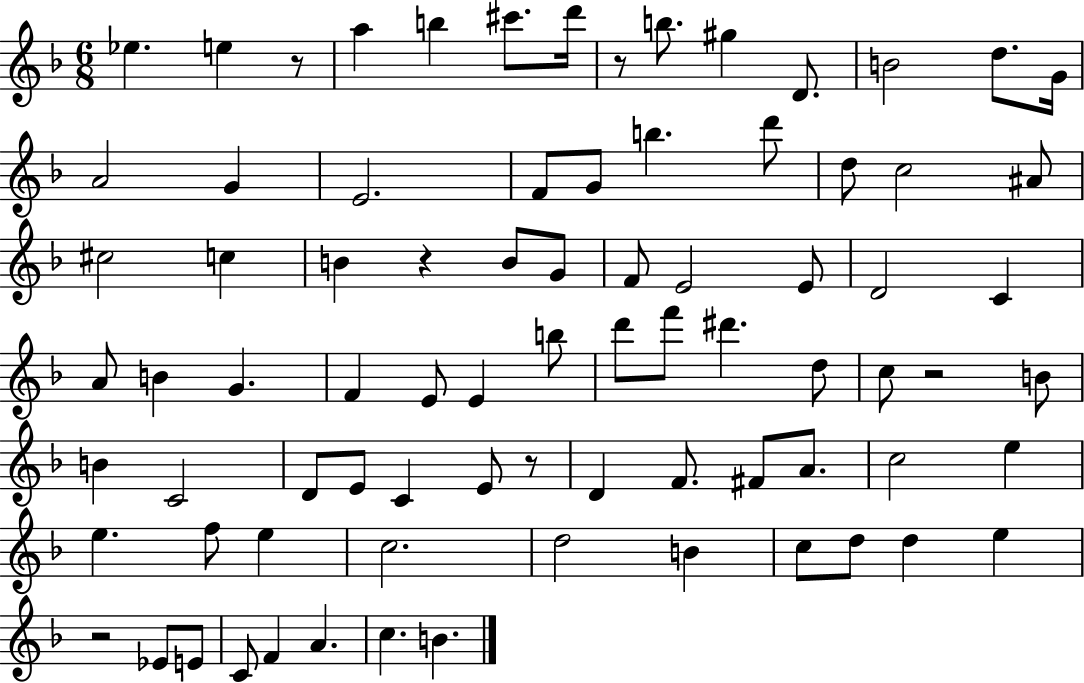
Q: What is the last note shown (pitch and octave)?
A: B4